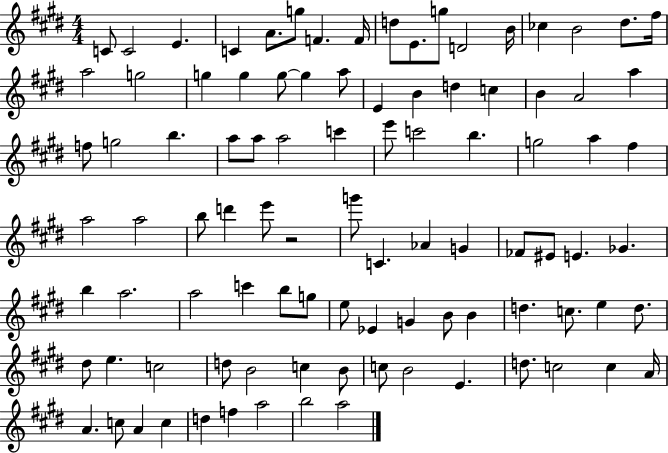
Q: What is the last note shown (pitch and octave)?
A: A5